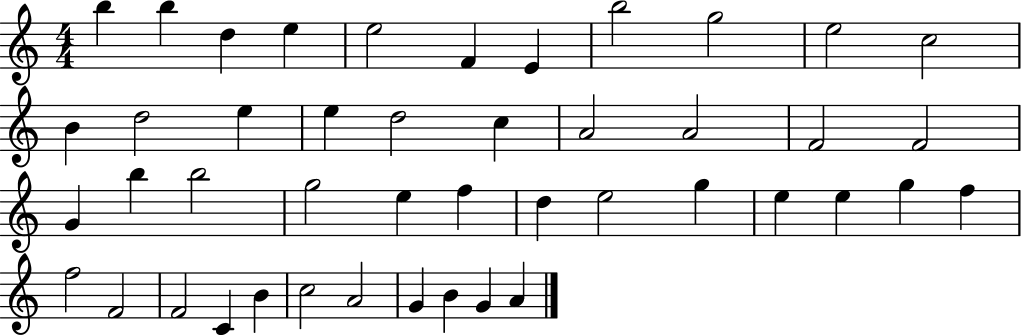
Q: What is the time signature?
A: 4/4